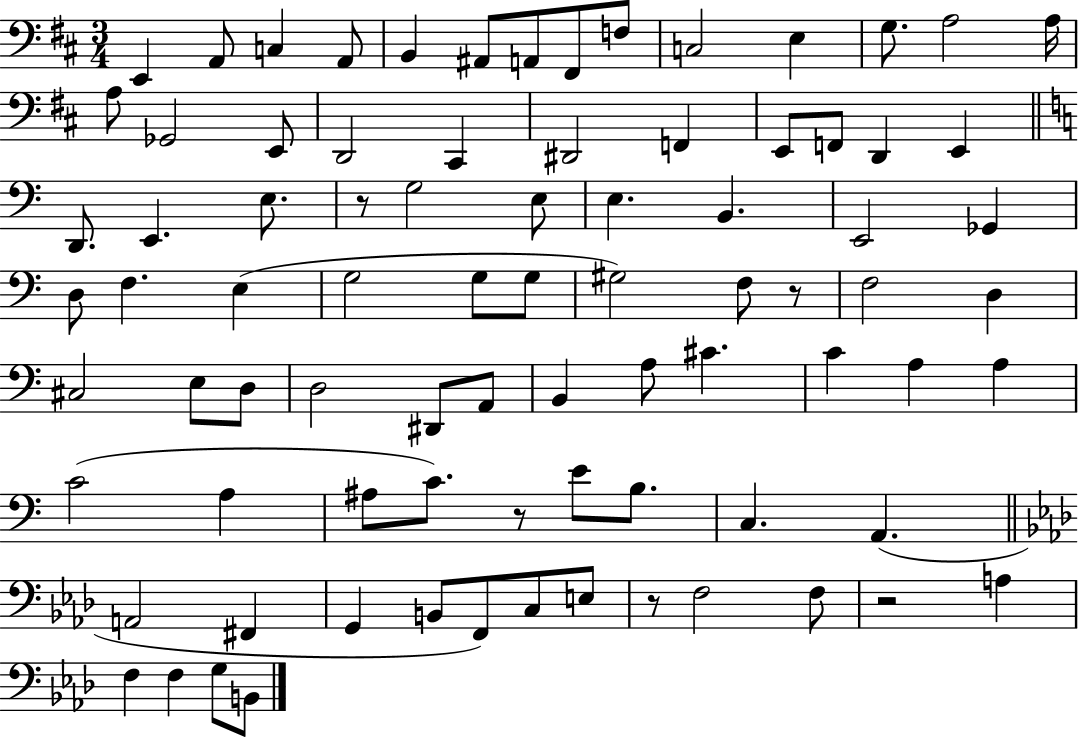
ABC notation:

X:1
T:
M:3/4
L:1/8
K:D clef=bass
E,,2 A,, =C,2 A,, | B,,2 ^A,, =A,, F,, =F, | =C,4 E,2 | G,3/2 A,4 A,/2 |
A, _G,,4 E,, | D,,4 C,,2 | ^D,,4 =F,,2 | E,, =F,, D,,2 E,,2 ||
K:C clef=bass
D,,3/2 E,,3 E,3/2 | z G,4 E, | E,3 B,,3 | E,,4 _G,,2 |
D, F,3 (E,2 | G,4 G, G, | ^G,4) F, z | F,4 D,2 |
^C,4 E, D, | D,4 ^D,, A,, | B,,2 A, ^C3 | C2 A,2 A,2 |
(C4 A,2 | ^A, C3/2) z E B,3/2 | C,3 (A,,3 ||
K:Fm clef=bass
=A,,4 ^F,,2 | G,,2 =B,, F,,) C, =E, | z F,4 F, | z4 =A,2 |
F,2 F,2 G, =B,, |]